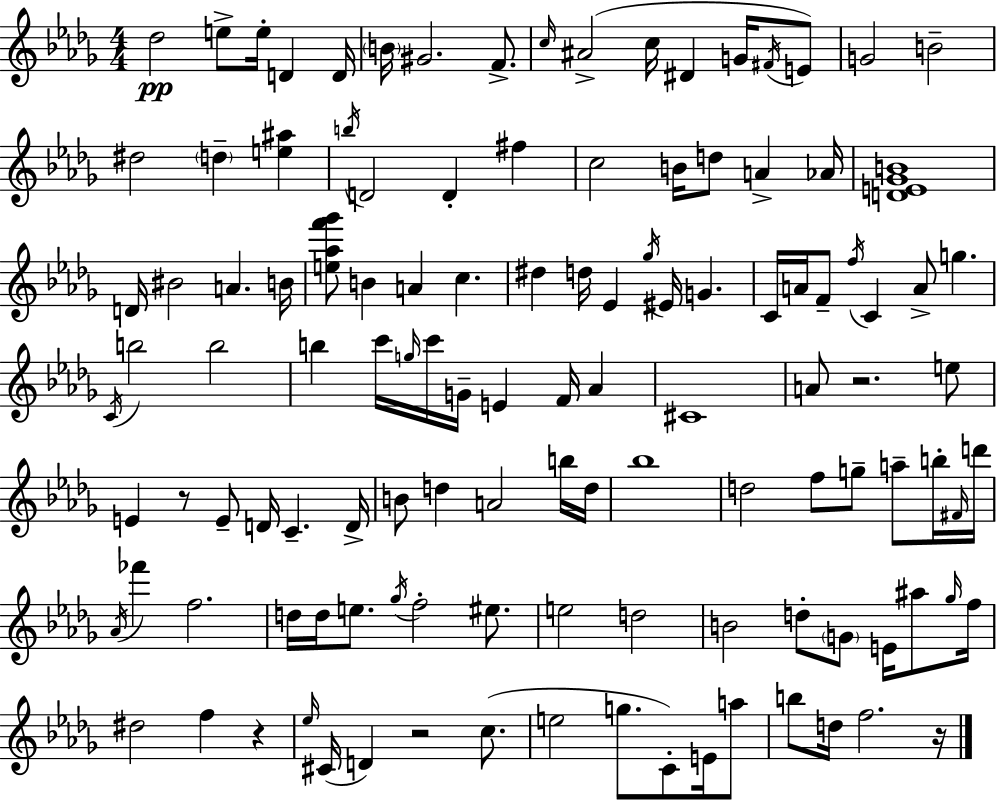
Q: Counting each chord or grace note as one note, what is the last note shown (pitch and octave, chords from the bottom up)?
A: F5